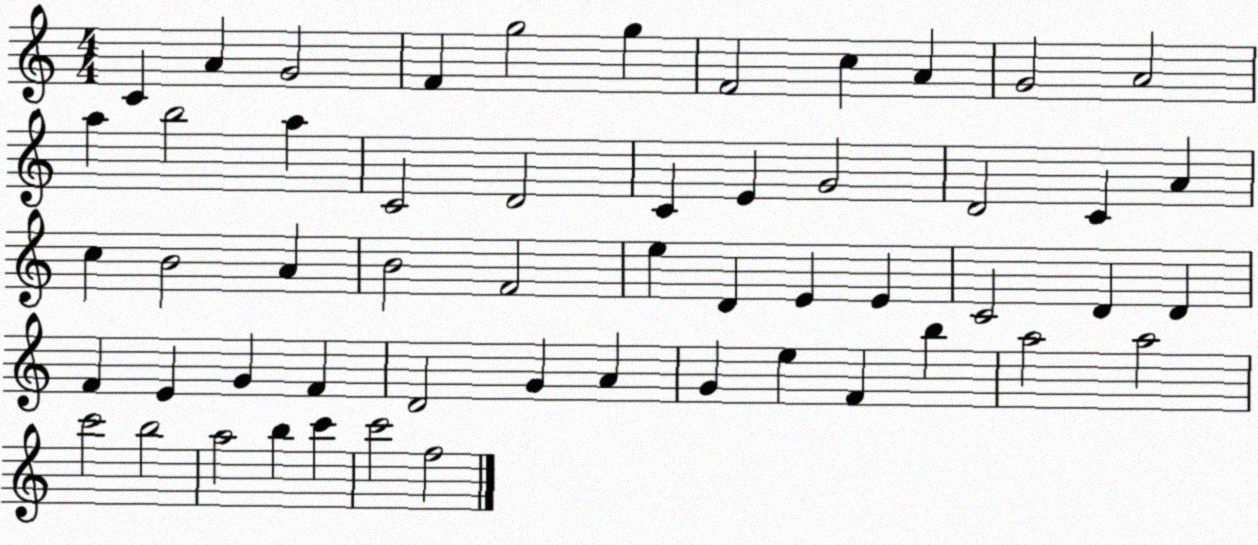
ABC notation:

X:1
T:
M:4/4
L:1/8
K:C
C2 A2 G4 | F2 g4 g2 | F4 c2 A2 | G4 A4 |
a2 b4 a2 | C4 D4 | C2 E2 G4 | D4 C2 A2 |
c2 B4 A2 | B4 F4 | e2 D2 E2 E2 | C4 D2 D2 |
F2 E2 G2 F2 | D4 G2 A2 | G2 e2 F2 b2 | a4 a4 |
c'4 b4 | a4 b2 c'2 | c'4 f4 |]